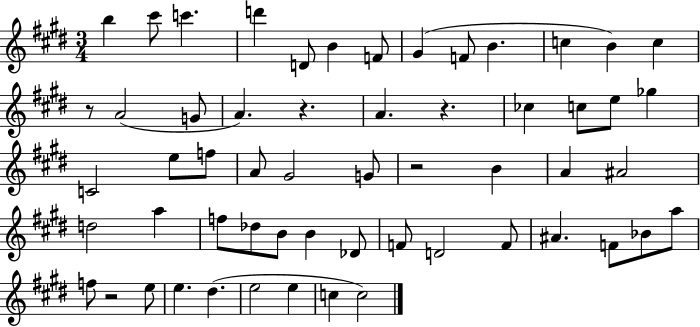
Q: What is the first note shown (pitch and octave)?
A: B5